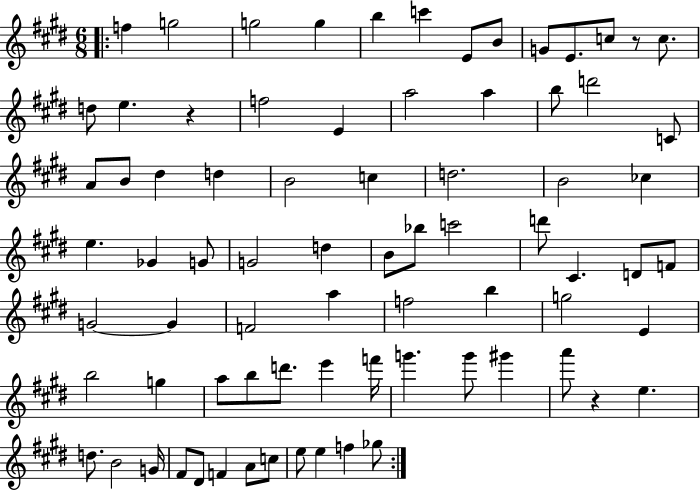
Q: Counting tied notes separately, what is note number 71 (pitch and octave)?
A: E5